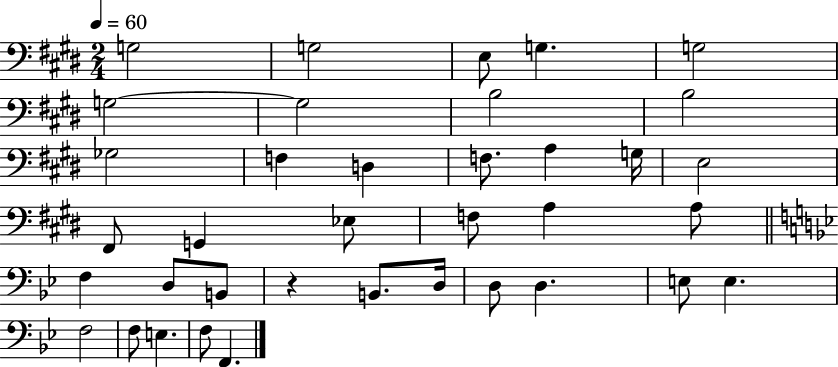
{
  \clef bass
  \numericTimeSignature
  \time 2/4
  \key e \major
  \tempo 4 = 60
  g2 | g2 | e8 g4. | g2 | \break g2~ | g2 | b2 | b2 | \break ges2 | f4 d4 | f8. a4 g16 | e2 | \break fis,8 g,4 ees8 | f8 a4 a8 | \bar "||" \break \key bes \major f4 d8 b,8 | r4 b,8. d16 | d8 d4. | e8 e4. | \break f2 | f8 e4. | f8 f,4. | \bar "|."
}